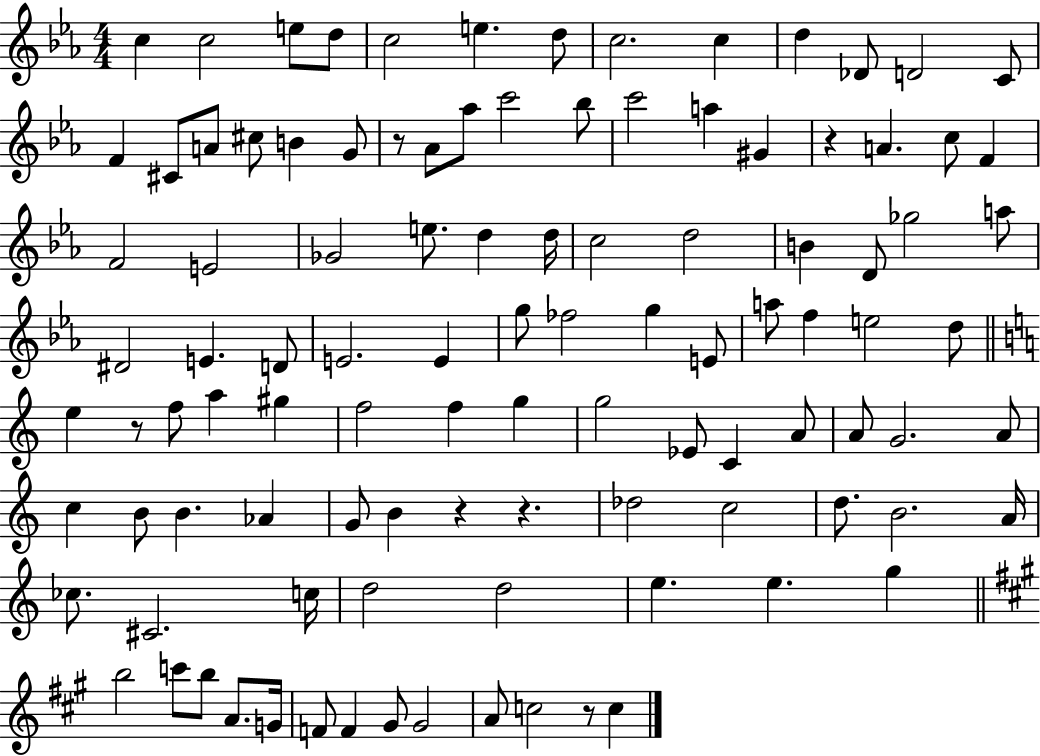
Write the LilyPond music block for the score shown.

{
  \clef treble
  \numericTimeSignature
  \time 4/4
  \key ees \major
  c''4 c''2 e''8 d''8 | c''2 e''4. d''8 | c''2. c''4 | d''4 des'8 d'2 c'8 | \break f'4 cis'8 a'8 cis''8 b'4 g'8 | r8 aes'8 aes''8 c'''2 bes''8 | c'''2 a''4 gis'4 | r4 a'4. c''8 f'4 | \break f'2 e'2 | ges'2 e''8. d''4 d''16 | c''2 d''2 | b'4 d'8 ges''2 a''8 | \break dis'2 e'4. d'8 | e'2. e'4 | g''8 fes''2 g''4 e'8 | a''8 f''4 e''2 d''8 | \break \bar "||" \break \key a \minor e''4 r8 f''8 a''4 gis''4 | f''2 f''4 g''4 | g''2 ees'8 c'4 a'8 | a'8 g'2. a'8 | \break c''4 b'8 b'4. aes'4 | g'8 b'4 r4 r4. | des''2 c''2 | d''8. b'2. a'16 | \break ces''8. cis'2. c''16 | d''2 d''2 | e''4. e''4. g''4 | \bar "||" \break \key a \major b''2 c'''8 b''8 a'8. g'16 | f'8 f'4 gis'8 gis'2 | a'8 c''2 r8 c''4 | \bar "|."
}